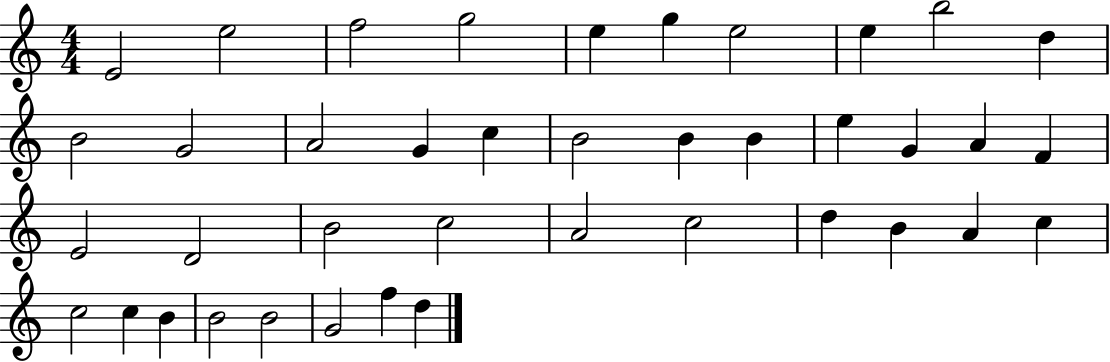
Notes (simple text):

E4/h E5/h F5/h G5/h E5/q G5/q E5/h E5/q B5/h D5/q B4/h G4/h A4/h G4/q C5/q B4/h B4/q B4/q E5/q G4/q A4/q F4/q E4/h D4/h B4/h C5/h A4/h C5/h D5/q B4/q A4/q C5/q C5/h C5/q B4/q B4/h B4/h G4/h F5/q D5/q